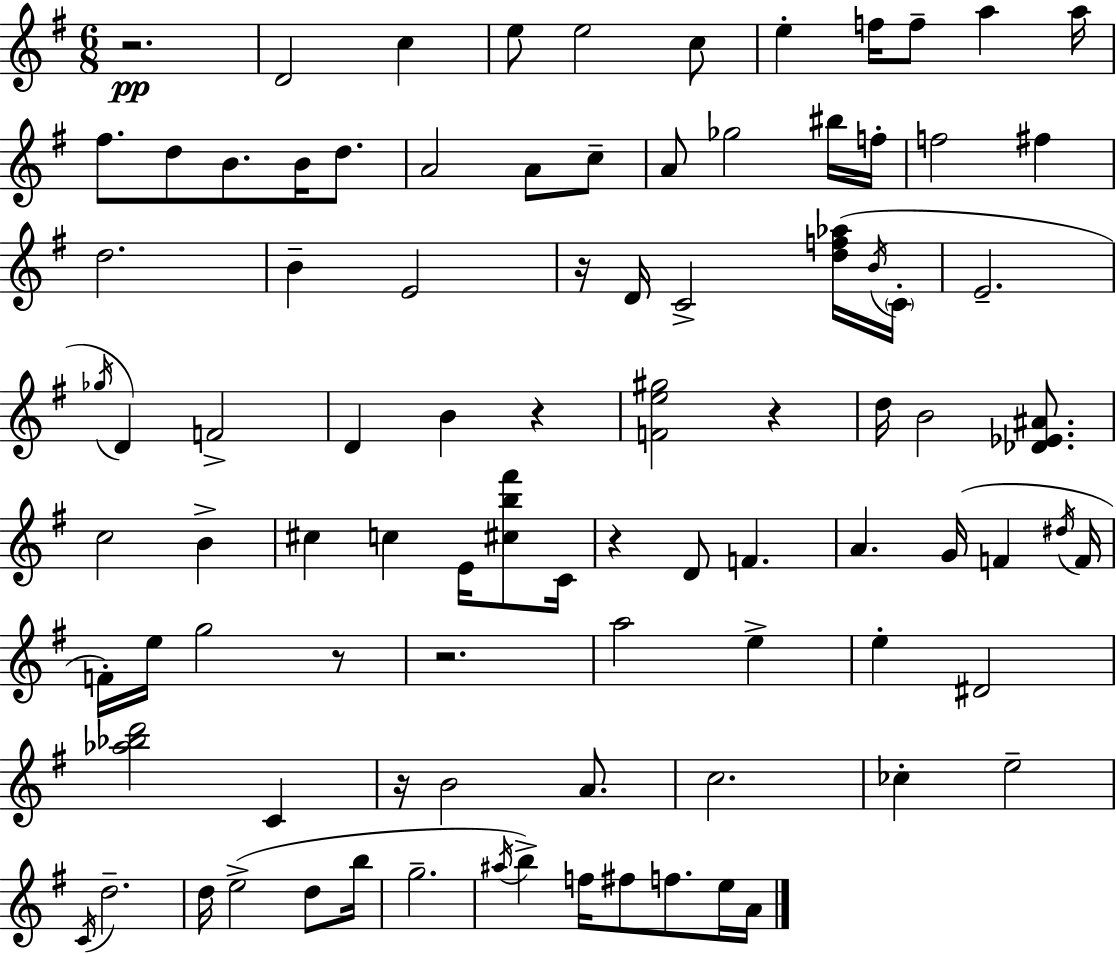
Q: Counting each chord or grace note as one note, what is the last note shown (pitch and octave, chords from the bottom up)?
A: A4